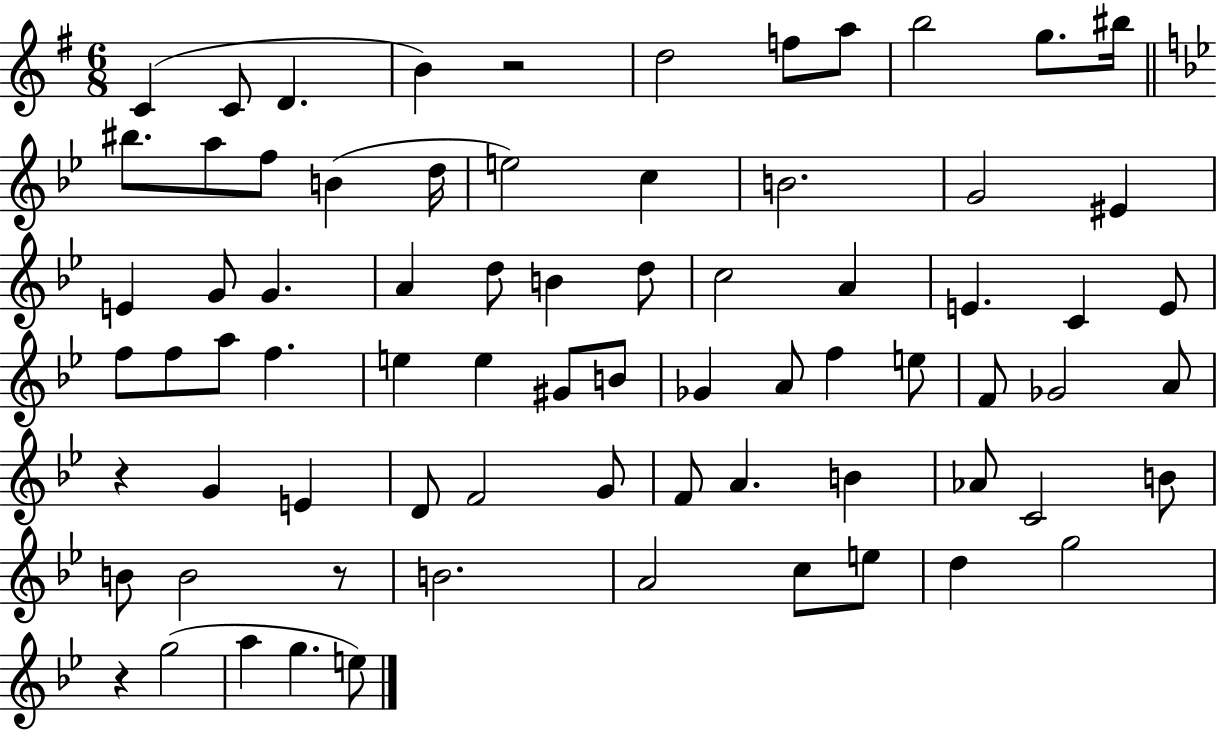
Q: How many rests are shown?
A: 4